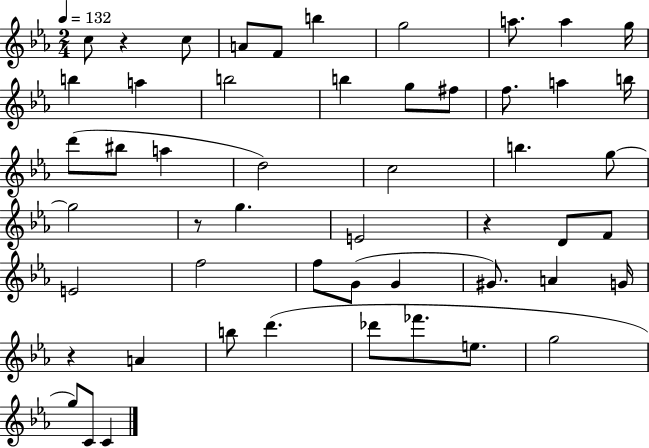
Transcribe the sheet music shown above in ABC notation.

X:1
T:
M:2/4
L:1/8
Q:1/4=132
K:Eb
c z2 c | =A F =b2 | g4 | =a3/2 =a2 g/2 |
=b2 =a2 | =b4 | =b2 g ^f | f3/2 =a2 =b/2 |
(d' ^b =a2 | d4) | c4 | =b3 g- |
g4 | z g3 | =E4 | z2 D F |
=E4 | f4 | f (G G2 | ^G3/2) =A2 =G/2 |
z2 =A2 | =b (d'3 | _d' _f'3/2 =e3/2 | g4 |
g) C C2 |]